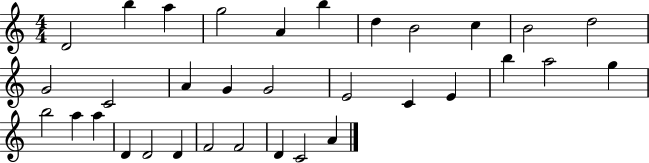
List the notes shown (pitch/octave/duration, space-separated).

D4/h B5/q A5/q G5/h A4/q B5/q D5/q B4/h C5/q B4/h D5/h G4/h C4/h A4/q G4/q G4/h E4/h C4/q E4/q B5/q A5/h G5/q B5/h A5/q A5/q D4/q D4/h D4/q F4/h F4/h D4/q C4/h A4/q